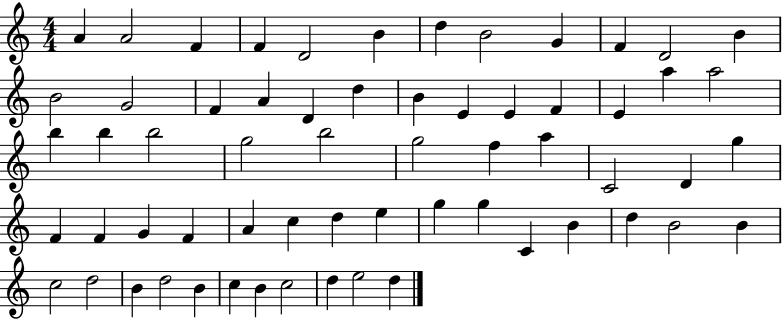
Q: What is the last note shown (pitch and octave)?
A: D5